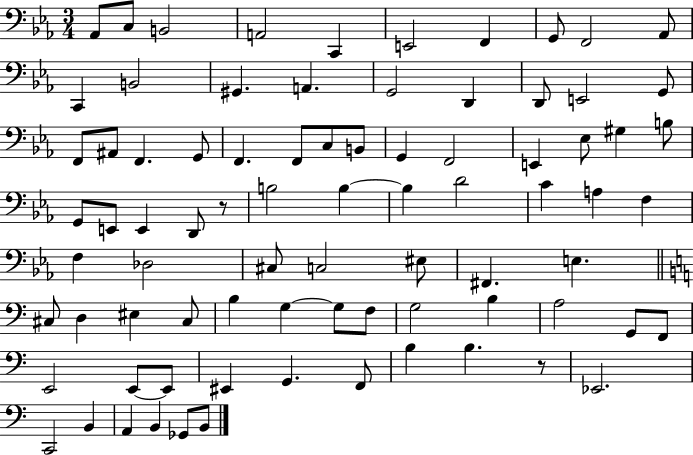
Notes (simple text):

Ab2/e C3/e B2/h A2/h C2/q E2/h F2/q G2/e F2/h Ab2/e C2/q B2/h G#2/q. A2/q. G2/h D2/q D2/e E2/h G2/e F2/e A#2/e F2/q. G2/e F2/q. F2/e C3/e B2/e G2/q F2/h E2/q Eb3/e G#3/q B3/e G2/e E2/e E2/q D2/e R/e B3/h B3/q B3/q D4/h C4/q A3/q F3/q F3/q Db3/h C#3/e C3/h E#3/e F#2/q. E3/q. C#3/e D3/q E#3/q C#3/e B3/q G3/q G3/e F3/e G3/h B3/q A3/h G2/e F2/e E2/h E2/e E2/e E#2/q G2/q. F2/e B3/q B3/q. R/e Eb2/h. C2/h B2/q A2/q B2/q Gb2/e B2/e